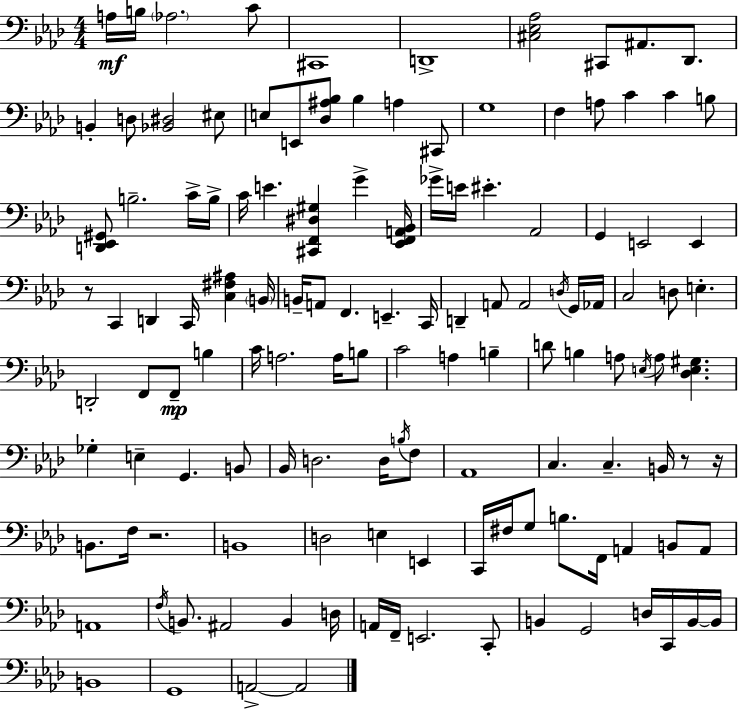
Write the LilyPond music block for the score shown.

{
  \clef bass
  \numericTimeSignature
  \time 4/4
  \key f \minor
  a16\mf b16 \parenthesize aes2. c'8 | cis,1 | d,1-> | <cis ees aes>2 cis,8 ais,8. des,8. | \break b,4-. d8 <bes, dis>2 eis8 | e8 e,8 <des ais bes>8 bes4 a4 cis,8 | g1 | f4 a8 c'4 c'4 b8 | \break <d, ees, gis,>8 b2.-- c'16-> b16-> | c'16 e'4. <cis, f, dis gis>4 g'4-> <ees, f, a, bes,>16 | ges'16-> e'16 eis'4.-. aes,2 | g,4 e,2 e,4 | \break r8 c,4 d,4 c,16 <c fis ais>4 \parenthesize b,16 | b,16-- a,8 f,4. e,4.-- c,16 | d,4-- a,8 a,2 \acciaccatura { d16 } g,16 aes,16 | c2 d8 e4.-. | \break d,2-. f,8 f,8--\mp b4 | c'16 a2. a16 b8 | c'2 a4 b4-- | d'8 b4 a8 \acciaccatura { e16 } a8 <des e gis>4. | \break ges4-. e4-- g,4. b,8 | bes,16 d2. d16 \acciaccatura { b16 } f8 | aes,1 | c4. c4.-- b,16 r8 r16 | \break b,8. f16 r2. | b,1 | d2 e4 e,4 | c,16 fis16 g8 b8. f,16 a,4 b,8 a,8 | \break a,1 | \acciaccatura { f16 } b,8. ais,2 b,4 d16 | a,16 f,16-- e,2. c,8-. | b,4 g,2 d16 c,16 b,16~ b,16 | \break b,1 | g,1 | a,2->~ a,2 | \bar "|."
}